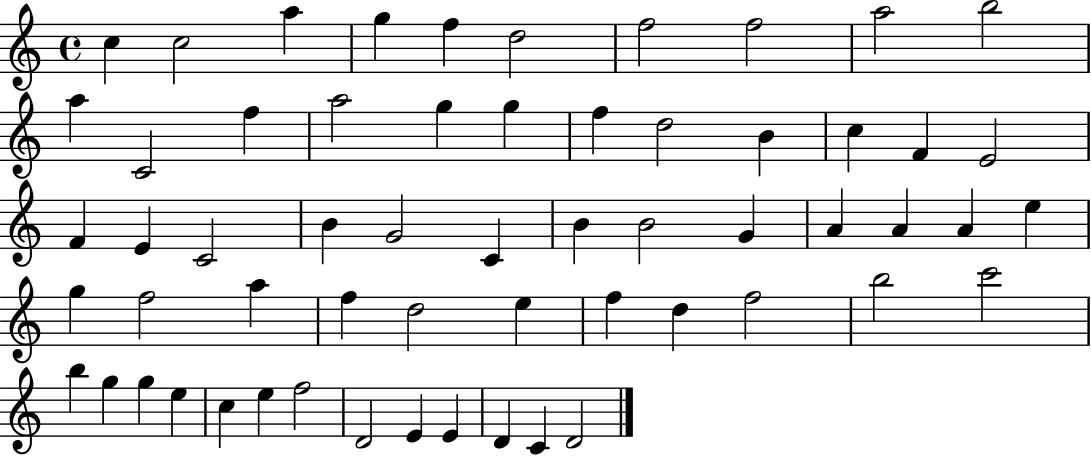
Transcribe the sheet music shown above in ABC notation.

X:1
T:
M:C
L:1/8
K:C
c2 c4 a2 | g2 f2 d4 | f4 f4 | a4 b4 |
a2 C4 f2 | a4 g2 g2 | f2 d4 B2 | c2 F2 E4 |
F2 E2 C4 | B2 G4 C2 | B2 B4 G2 | A2 A2 A2 e2 |
g2 f4 a2 | f2 d4 e2 | f2 d2 f4 | b4 c'4 |
b2 g2 g2 e2 | c2 e2 f4 | D4 E2 E2 | D2 C2 D4 |]